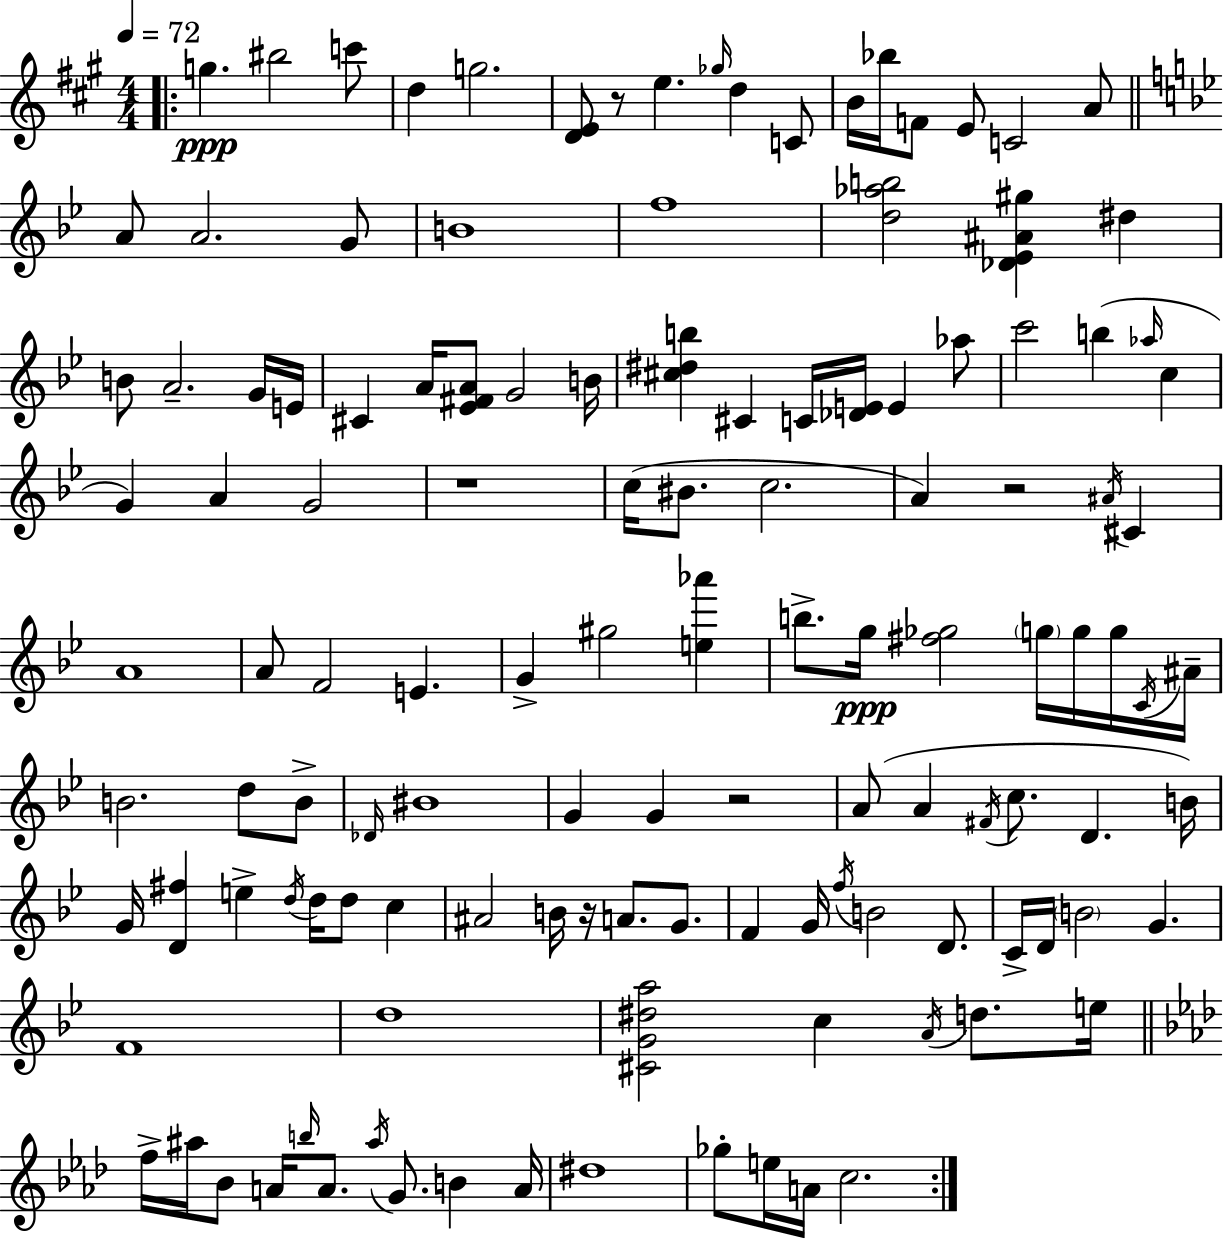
{
  \clef treble
  \numericTimeSignature
  \time 4/4
  \key a \major
  \tempo 4 = 72
  \repeat volta 2 { \bar ".|:" g''4.\ppp bis''2 c'''8 | d''4 g''2. | <d' e'>8 r8 e''4. \grace { ges''16 } d''4 c'8 | b'16 bes''16 f'8 e'8 c'2 a'8 | \break \bar "||" \break \key bes \major a'8 a'2. g'8 | b'1 | f''1 | <d'' aes'' b''>2 <des' ees' ais' gis''>4 dis''4 | \break b'8 a'2.-- g'16 e'16 | cis'4 a'16 <ees' fis' a'>8 g'2 b'16 | <cis'' dis'' b''>4 cis'4 c'16 <des' e'>16 e'4 aes''8 | c'''2 b''4( \grace { aes''16 } c''4 | \break g'4) a'4 g'2 | r1 | c''16( bis'8. c''2. | a'4) r2 \acciaccatura { ais'16 } cis'4 | \break a'1 | a'8 f'2 e'4. | g'4-> gis''2 <e'' aes'''>4 | b''8.-> g''16\ppp <fis'' ges''>2 \parenthesize g''16 g''16 g''16 \acciaccatura { c'16 } ais'16-- | \break b'2. d''8 b'8-> | \grace { des'16 } bis'1 | g'4 g'4 r2 | a'8( a'4 \acciaccatura { fis'16 } c''8. d'4. b'16) | \break g'16 <d' fis''>4 e''4-> \acciaccatura { d''16 } d''16 d''8 c''4 | ais'2 b'16 r16 a'8. g'8. | f'4 g'16 \acciaccatura { f''16 } b'2 d'8. | c'16-> d'16 \parenthesize b'2 g'4. | \break f'1 | d''1 | <cis' g' dis'' a''>2 c''4 \acciaccatura { a'16 } d''8. e''16 | \bar "||" \break \key f \minor f''16-> ais''16 bes'8 a'16 \grace { b''16 } a'8. \acciaccatura { ais''16 } g'8. b'4 a'16 | dis''1 | ges''8-. e''16 a'16 c''2. | }
}